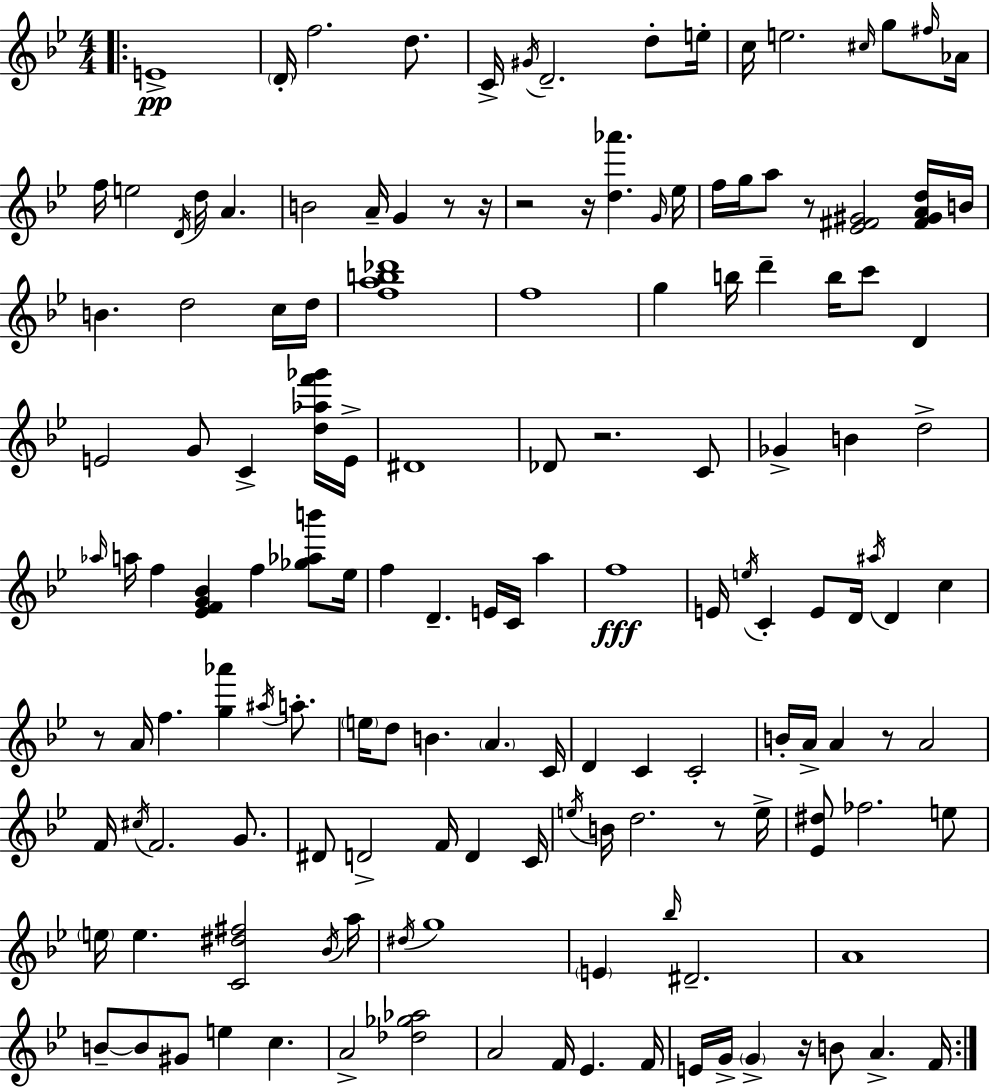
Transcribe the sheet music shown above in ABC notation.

X:1
T:
M:4/4
L:1/8
K:Gm
|: !pp!!accent!=E8 | .D/2 f6 d3/2 | !accent!C/2 {/^G/2} !tenuto!D6 .d .=e/2 | c/2 =e6 {^c/2} g {^f/2} _A/2 |
f/2 =e4 {/D/2} d/2 A3 | =B4 !tenuto!A/2 G2 z z/2 | z4 z/2 [d_a']3 {G/2} e/2 | f/2 g/2 a z [E^F^G]4 [^F^GAd]/2 =B/2 |
=B3 d4 c/2 d/2 | [fa=b_d']8 | f8 | g2 =b/2 !tenuto!d'2 =b/2 c' D2 |
=E4 G !accent!C2 [d_af'_g']/2 !accent!=E/2 | ^D8 | _D z6 C | !accent!_G2 =B2 !accent!d4 |
{_a/2} =a/2 f2 [EFGB]2 f2 [_g_a=b'] e/2 | f2 !tenuto!D3 =E/2 C/2 a2 | !fff!f8 | =E/2 {/=e/2} .C2 =E D/2 {/^a/2} D2 c2 |
z A/2 f3 [g_a']2 {/^a/2} .=a3/2 | =e/2 d =B3 A3 C/2 | D2 C2 .C4 | .=B/2 !accent!A/2 A2 z A4 |
F/2 {/^c/2} F6 G3/2 | ^D !accent!=D4 F/2 =D2 C/2 | {/=e/2} =B/2 d6 z !accent!=e/2 | [E^d] _f6 =e |
=e/2 =e3 [C^d^f]4 {/B/2} a/2 | {/^d/2} g8 | =E2 {b/2} !tenuto!^D6 | A8 |
!tenuto!=B- =B ^G =e2 c3 | !accent!A4 [_d_g_a]4 | A4 F/2 E3 F/2 | =E/2 !accent!G/2 !accent!G2 z/2 =B !accent!A3 F/2 :|